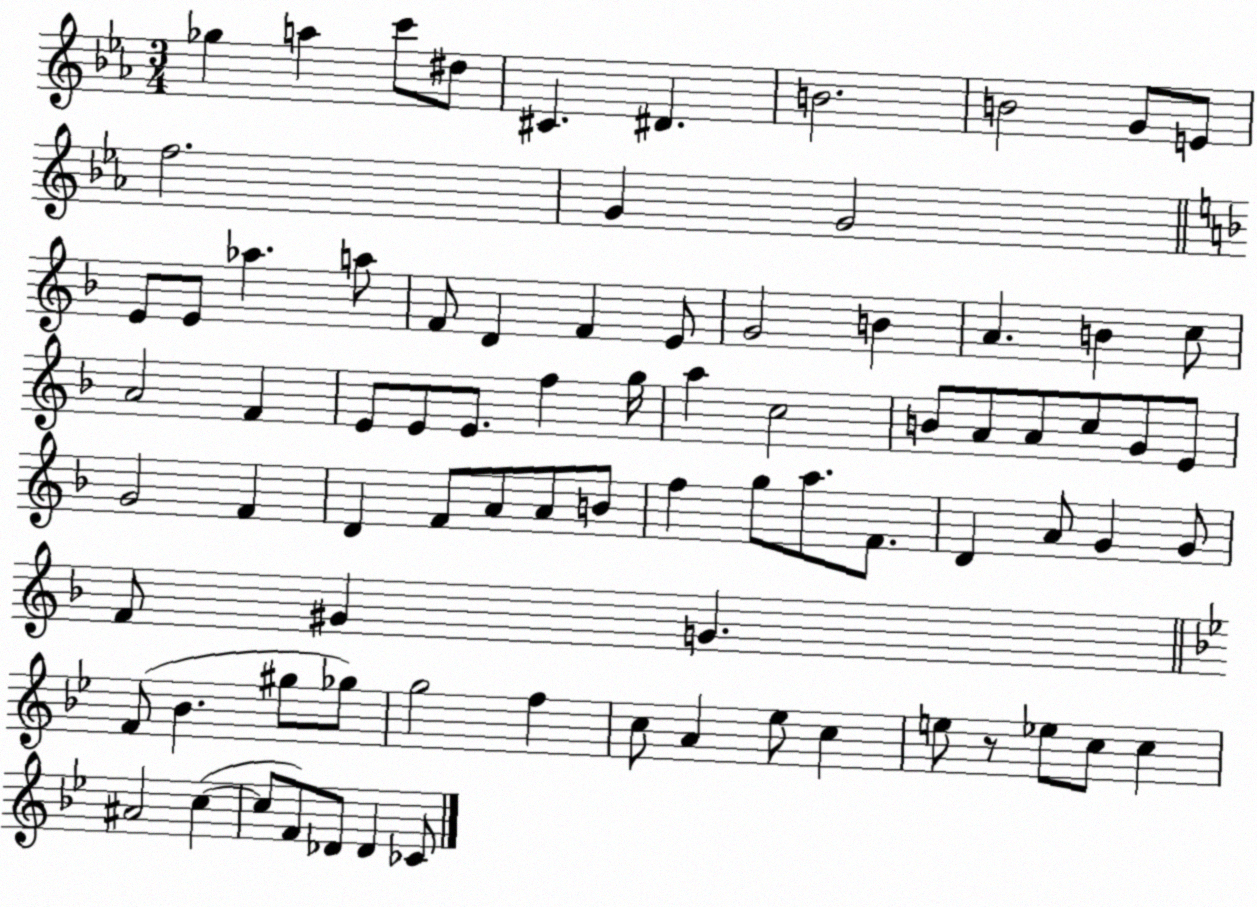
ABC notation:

X:1
T:
M:3/4
L:1/8
K:Eb
_g2 =a2 c' ^d | ^C3 ^D3 | =B6 | =B4 G =E |
f6 | G2 G4 ||
K:Dm
E E _a3 =a | F D2 F2 E | G4 =B2 | A3 =B2 c |
A4 F2 | E E E3/2 f2 g/2 | a2 c4 | =B A A c G E |
G4 F2 | D2 F A A =B | f2 g a3/2 F3/2 | D2 A G2 G |
F ^G2 =G3 ||
K:Gm
(F B3 ^g _g) | g4 f2 | c A2 e c2 | =e z _e c c2 |
^A4 (c2- | c F) _D _D2 _C |]